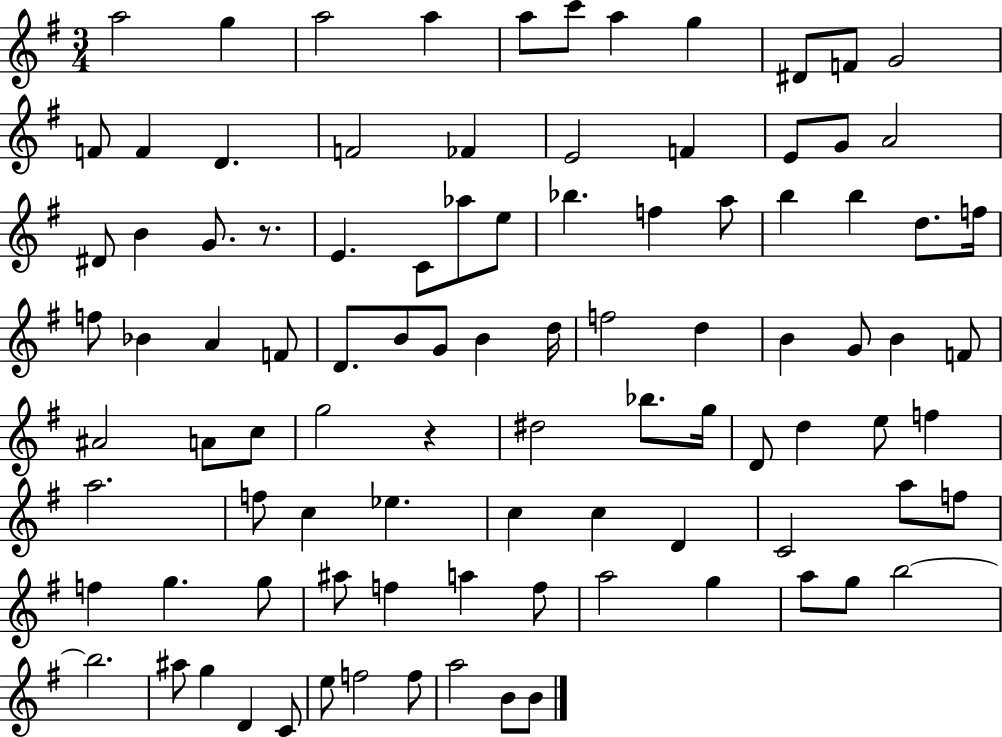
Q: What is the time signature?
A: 3/4